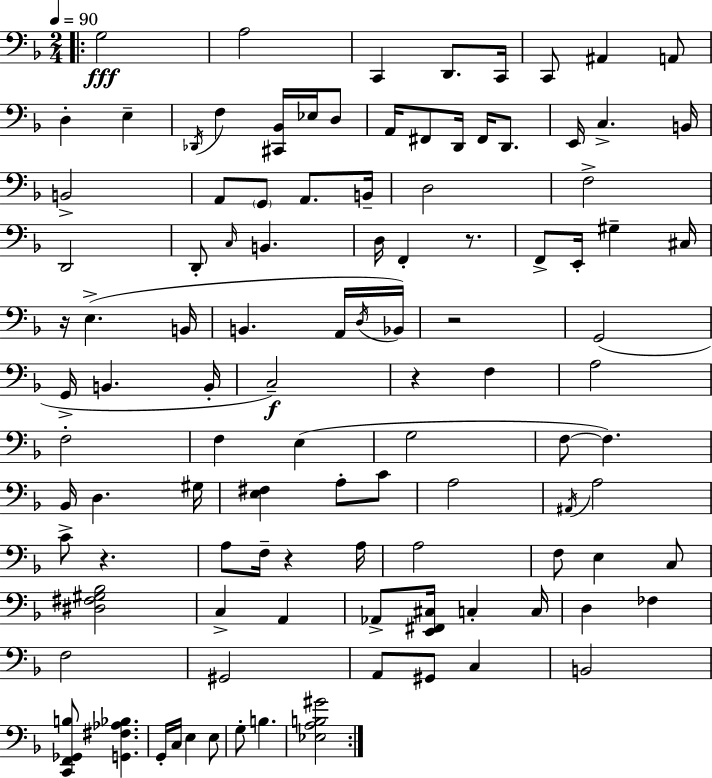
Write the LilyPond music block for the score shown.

{
  \clef bass
  \numericTimeSignature
  \time 2/4
  \key d \minor
  \tempo 4 = 90
  \repeat volta 2 { \bar ".|:" g2\fff | a2 | c,4 d,8. c,16 | c,8 ais,4 a,8 | \break d4-. e4-- | \acciaccatura { des,16 } f4 <cis, bes,>16 ees16 d8 | a,16 fis,8 d,16 fis,16 d,8. | e,16 c4.-> b,16 | \break b,2-> | a,8 \parenthesize g,8 a,8. b,16-- | d2 | f2-> | \break d,2 | d,8-. \grace { c16 } b,4. | d16 f,4-. r8. | f,8-> e,16-. gis4-- cis16 | \break r16 e4.->( b,16 | b,4. a,16 \acciaccatura { d16 } bes,16) | r2 | g,2( | \break g,16-> b,4. b,16-. | c2--\f) | r4 f4 | a2 | \break f2-. | f4 e4( | g2 | f8~ f4.) | \break bes,16 d4. gis16 | <e fis>4 a8-. c'8 | a2 | \acciaccatura { ais,16 } a2 | \break c'8-> r4. | a8 f16-- r4 a16 | a2 | f8 e4 c8 | \break <dis fis gis bes>2 | c4-> a,4 | aes,8-> <e, fis, cis>16 c4-. c16 | d4 fes4 | \break f2 | gis,2 | a,8 gis,8 c4 | b,2 | \break <c, f, ges, b>8 <g, fis aes bes>4. | g,16-. c16 e4 e8 | g8-. b4. | <ees a b gis'>2 | \break }
}